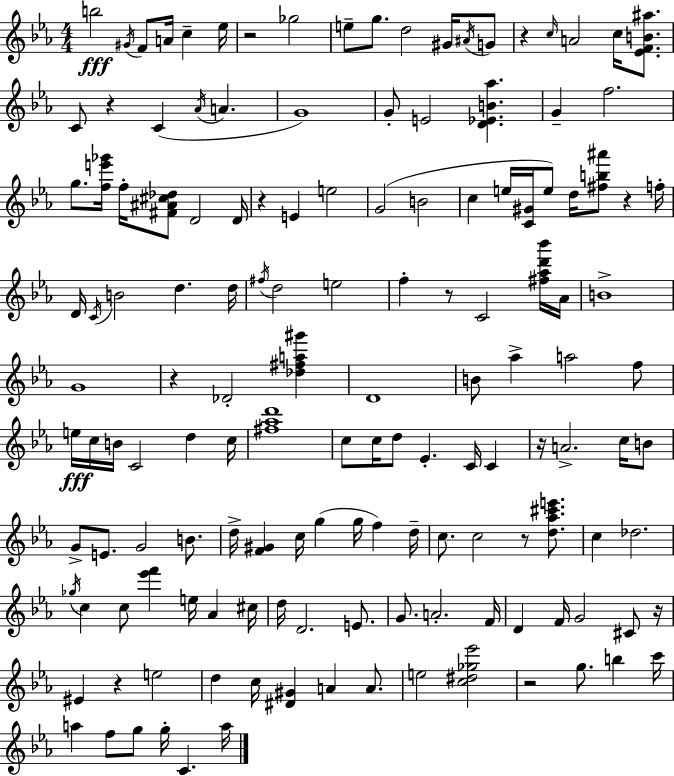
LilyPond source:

{
  \clef treble
  \numericTimeSignature
  \time 4/4
  \key ees \major
  b''2\fff \acciaccatura { gis'16 } f'8 a'16 c''4-- ees''16 | r2 ges''2 | e''8-- g''8. d''2 gis'16 \acciaccatura { ais'16 } g'8 | r4 \grace { c''16 } a'2 c''16 <ees' f' b' ais''>8. | \break c'8 r4 c'4( \acciaccatura { aes'16 } a'4. | g'1) | g'8-. e'2 <d' ees' b' aes''>4. | g'4-- f''2. | \break g''8. <f'' e''' ges'''>16 f''16-. <fis' ais' cis'' des''>8 d'2 d'16 | r4 e'4 e''2 | g'2( b'2 | c''4 e''16 <c' gis'>16 e''8) d''16 <fis'' b'' ais'''>8 r4 f''16-. | \break d'16 \acciaccatura { c'16 } b'2 d''4. d''16 | \acciaccatura { fis''16 } d''2 e''2 | f''4-. r8 c'2 <fis'' aes'' d''' bes'''>16 aes'16 | b'1-> | \break g'1 | r4 des'2-. <des'' fis'' a'' gis'''>4 | d'1 | b'8 aes''4-> a''2 f''8 | \break e''16\fff c''16 b'16 c'2 d''4 c''16 | <fis'' aes'' d'''>1 | c''8 c''16 d''8 ees'4.-. c'16 c'4 | r16 a'2.-> c''16 b'8 | \break g'8-> e'8. g'2 b'8. | d''16-> <f' gis'>4 c''16 g''4( g''16 f''4) d''16-- | c''8. c''2 r8 <d'' aes'' cis''' e'''>8. | c''4 des''2. | \break \acciaccatura { ges''16 } c''4 c''8 <ees''' f'''>4 e''16 aes'4 cis''16 | d''16 d'2. e'8. | g'8. a'2.-. f'16 | d'4 f'16 g'2 cis'8 r16 | \break eis'4 r4 e''2 | d''4 c''16 <dis' gis'>4 a'4 a'8. | e''2 <c'' dis'' ges'' ees'''>2 | r2 g''8. b''4 c'''16 | \break a''4 f''8 g''8 g''16-. c'4. a''16 | \bar "|."
}